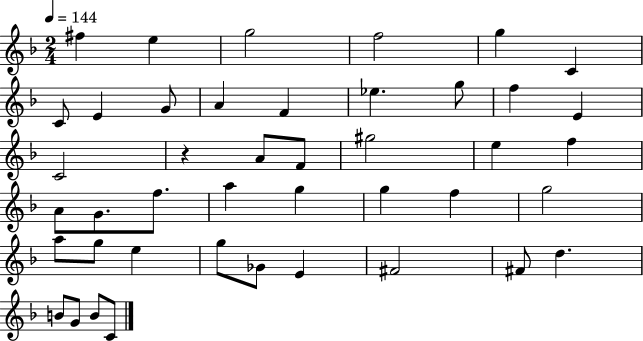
F#5/q E5/q G5/h F5/h G5/q C4/q C4/e E4/q G4/e A4/q F4/q Eb5/q. G5/e F5/q E4/q C4/h R/q A4/e F4/e G#5/h E5/q F5/q A4/e G4/e. F5/e. A5/q G5/q G5/q F5/q G5/h A5/e G5/e E5/q G5/e Gb4/e E4/q F#4/h F#4/e D5/q. B4/e G4/e B4/e C4/e